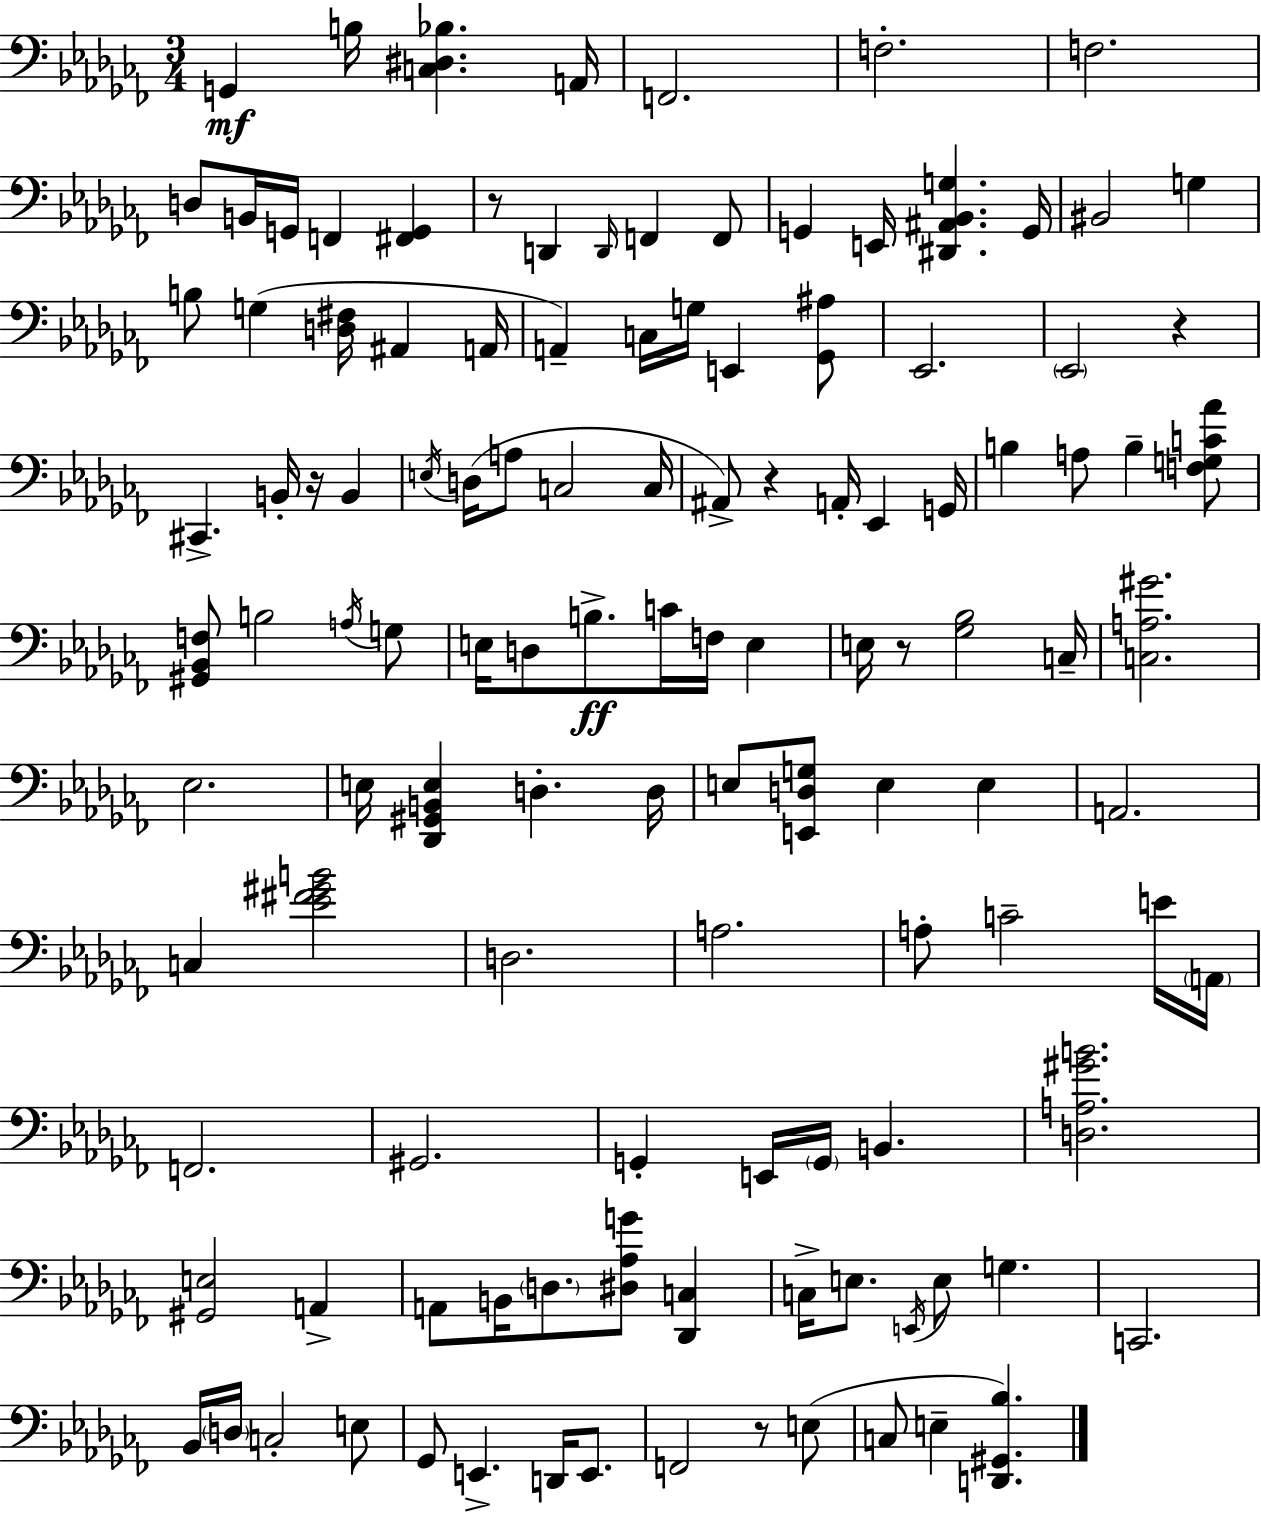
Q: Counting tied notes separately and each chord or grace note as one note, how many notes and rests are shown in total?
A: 121